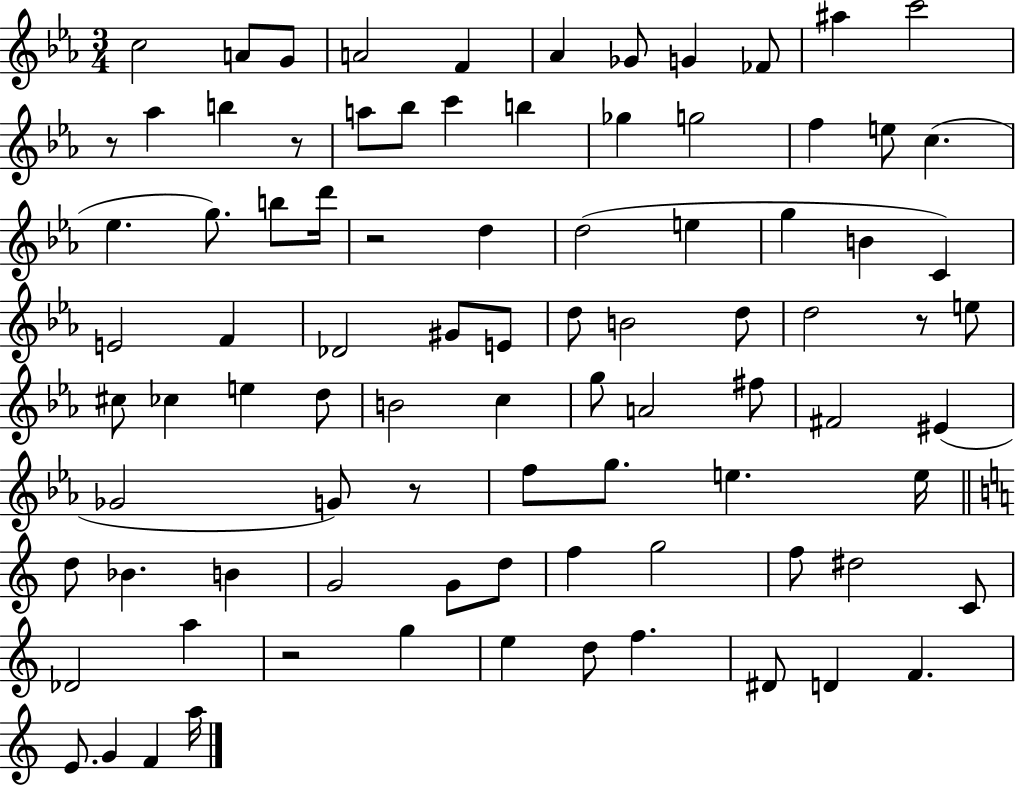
X:1
T:
M:3/4
L:1/8
K:Eb
c4 =A G | =A4 F2 | A2 _G =G2 _F | ^a2 c'4 |
z a2 =b2 z | =a b c'2 =b2 | _g2 =g4 | f2 =e (c3 |
e3 g3/2) =b d'/2 | z4 d2 | (d4 =e2 | g2 =B2 C2) |
=E4 F2 | _D4 ^G =E | d =B4 d | d4 z =e |
^c _c2 =e2 d | =B4 c2 | g =A4 ^f | ^F4 (^E2 |
_G4 =G) z | f g3/2 =e3 =e/2 ||
K:C
d _B3 =B2 | G4 G d | f2 g4 | f ^d4 C |
_D4 a2 | z4 g2 | e2 d f3 | ^D =D2 F3 |
E3/2 G2 F2 a/2 |]